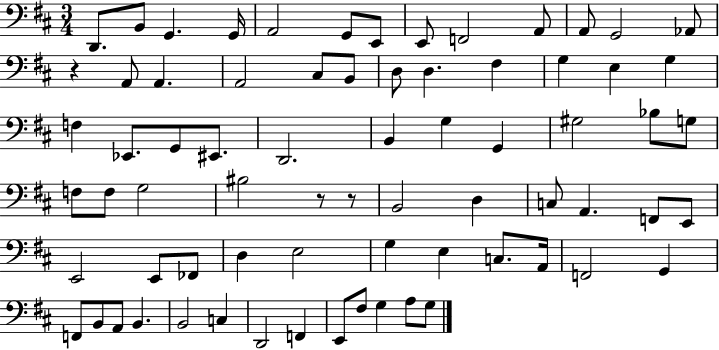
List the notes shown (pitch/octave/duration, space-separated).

D2/e. B2/e G2/q. G2/s A2/h G2/e E2/e E2/e F2/h A2/e A2/e G2/h Ab2/e R/q A2/e A2/q. A2/h C#3/e B2/e D3/e D3/q. F#3/q G3/q E3/q G3/q F3/q Eb2/e. G2/e E#2/e. D2/h. B2/q G3/q G2/q G#3/h Bb3/e G3/e F3/e F3/e G3/h B#3/h R/e R/e B2/h D3/q C3/e A2/q. F2/e E2/e E2/h E2/e Fb2/e D3/q E3/h G3/q E3/q C3/e. A2/s F2/h G2/q F2/e B2/e A2/e B2/q. B2/h C3/q D2/h F2/q E2/e F#3/e G3/q A3/e G3/e